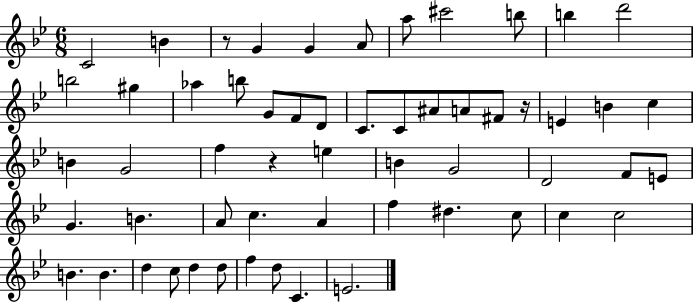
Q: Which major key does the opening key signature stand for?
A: Bb major